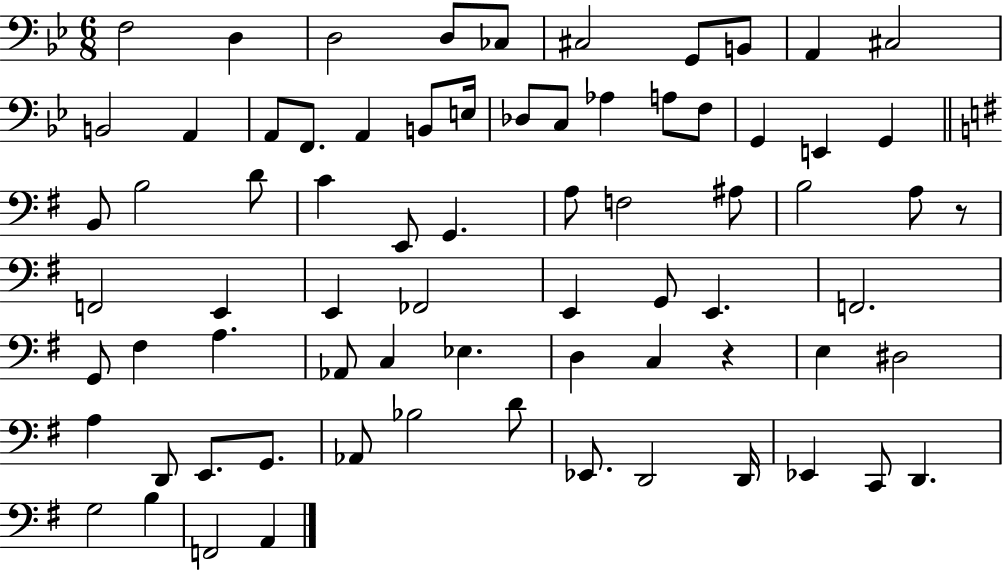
{
  \clef bass
  \numericTimeSignature
  \time 6/8
  \key bes \major
  f2 d4 | d2 d8 ces8 | cis2 g,8 b,8 | a,4 cis2 | \break b,2 a,4 | a,8 f,8. a,4 b,8 e16 | des8 c8 aes4 a8 f8 | g,4 e,4 g,4 | \break \bar "||" \break \key e \minor b,8 b2 d'8 | c'4 e,8 g,4. | a8 f2 ais8 | b2 a8 r8 | \break f,2 e,4 | e,4 fes,2 | e,4 g,8 e,4. | f,2. | \break g,8 fis4 a4. | aes,8 c4 ees4. | d4 c4 r4 | e4 dis2 | \break a4 d,8 e,8. g,8. | aes,8 bes2 d'8 | ees,8. d,2 d,16 | ees,4 c,8 d,4. | \break g2 b4 | f,2 a,4 | \bar "|."
}